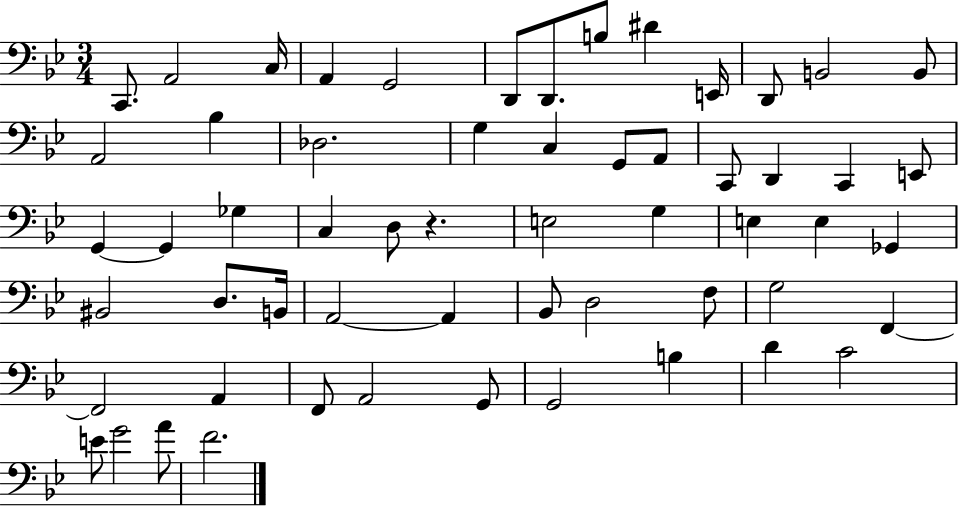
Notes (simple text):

C2/e. A2/h C3/s A2/q G2/h D2/e D2/e. B3/e D#4/q E2/s D2/e B2/h B2/e A2/h Bb3/q Db3/h. G3/q C3/q G2/e A2/e C2/e D2/q C2/q E2/e G2/q G2/q Gb3/q C3/q D3/e R/q. E3/h G3/q E3/q E3/q Gb2/q B#2/h D3/e. B2/s A2/h A2/q Bb2/e D3/h F3/e G3/h F2/q F2/h A2/q F2/e A2/h G2/e G2/h B3/q D4/q C4/h E4/e G4/h A4/e F4/h.